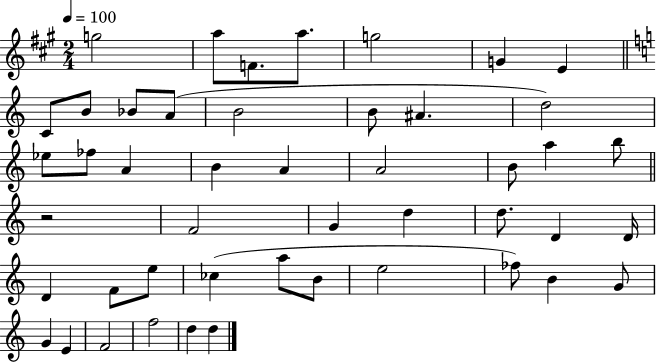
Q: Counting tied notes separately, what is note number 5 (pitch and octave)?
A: G5